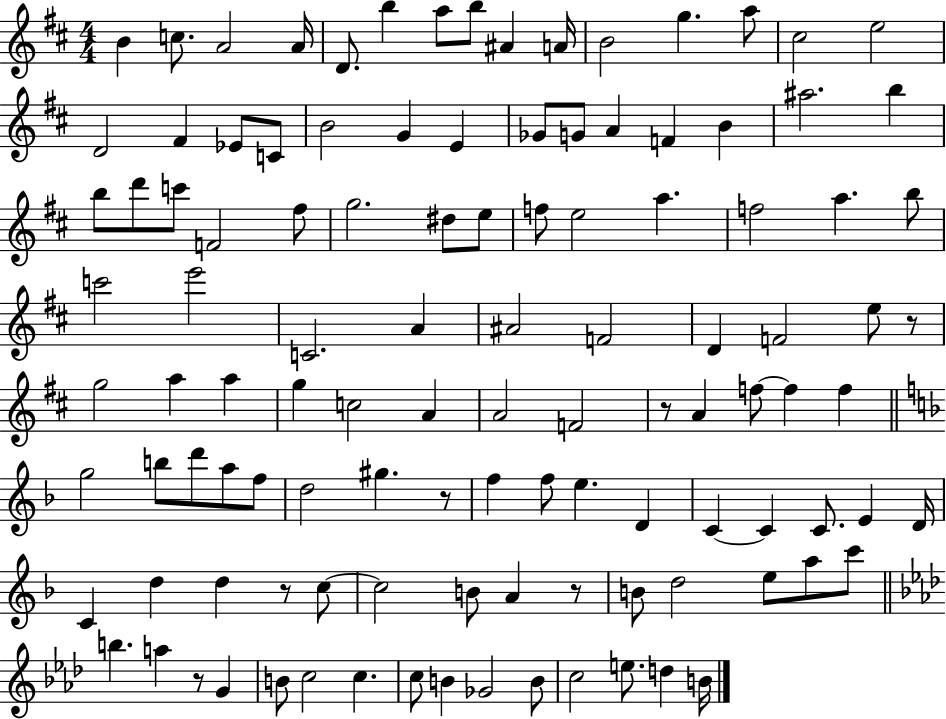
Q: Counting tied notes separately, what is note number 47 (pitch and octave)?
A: A4